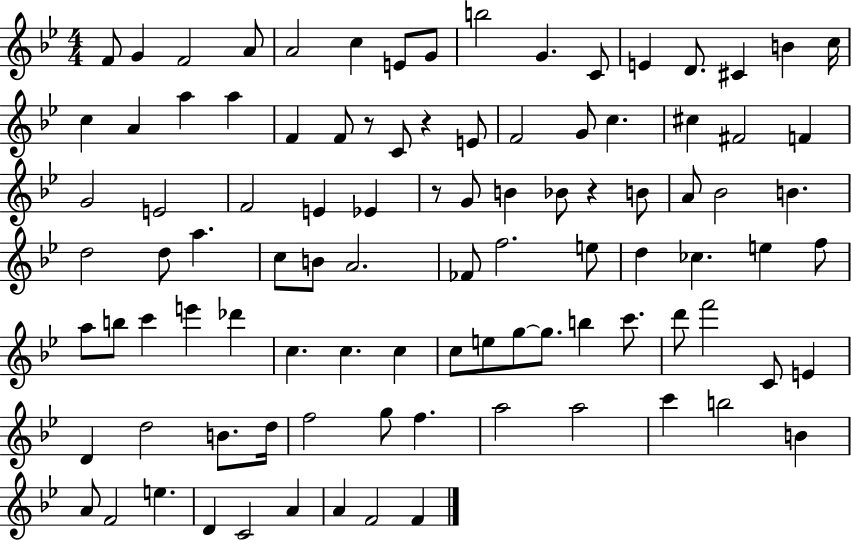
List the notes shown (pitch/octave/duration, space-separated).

F4/e G4/q F4/h A4/e A4/h C5/q E4/e G4/e B5/h G4/q. C4/e E4/q D4/e. C#4/q B4/q C5/s C5/q A4/q A5/q A5/q F4/q F4/e R/e C4/e R/q E4/e F4/h G4/e C5/q. C#5/q F#4/h F4/q G4/h E4/h F4/h E4/q Eb4/q R/e G4/e B4/q Bb4/e R/q B4/e A4/e Bb4/h B4/q. D5/h D5/e A5/q. C5/e B4/e A4/h. Fb4/e F5/h. E5/e D5/q Cb5/q. E5/q F5/e A5/e B5/e C6/q E6/q Db6/q C5/q. C5/q. C5/q C5/e E5/e G5/e G5/e. B5/q C6/e. D6/e F6/h C4/e E4/q D4/q D5/h B4/e. D5/s F5/h G5/e F5/q. A5/h A5/h C6/q B5/h B4/q A4/e F4/h E5/q. D4/q C4/h A4/q A4/q F4/h F4/q